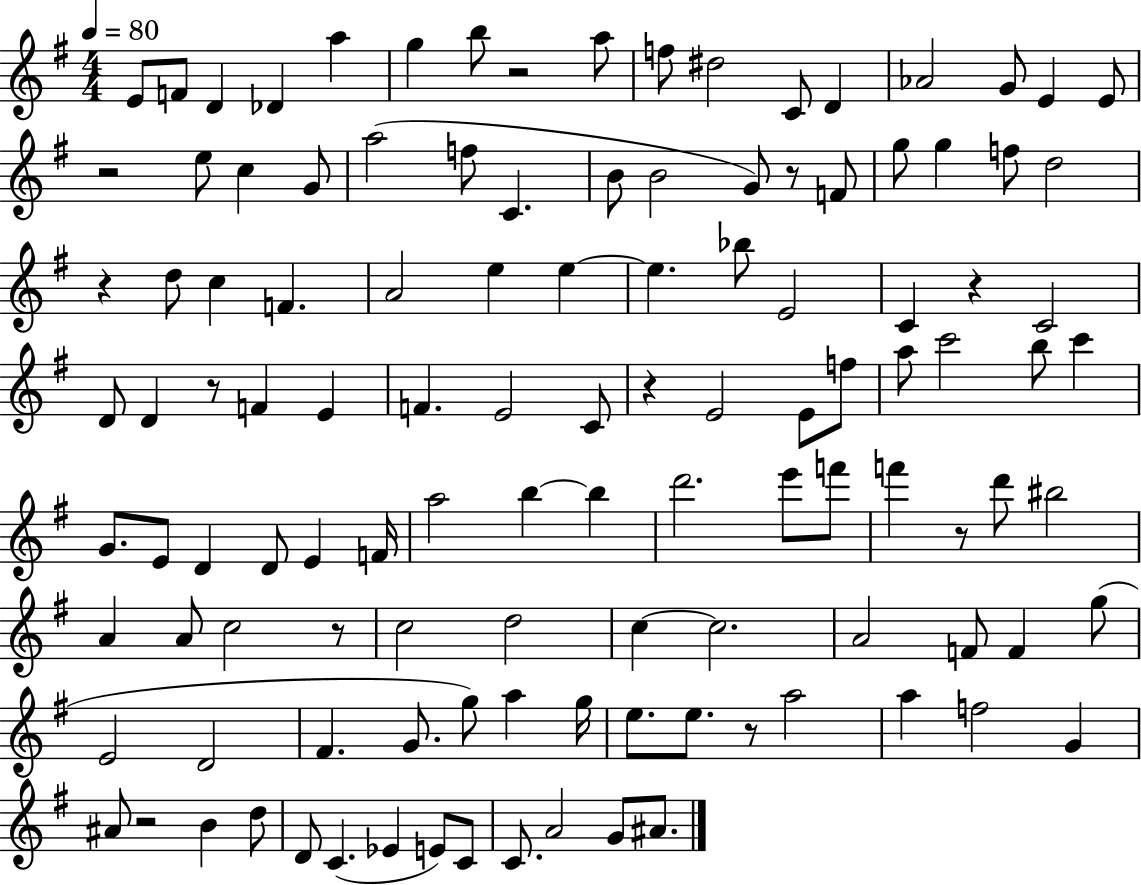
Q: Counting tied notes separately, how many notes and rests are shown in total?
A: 117